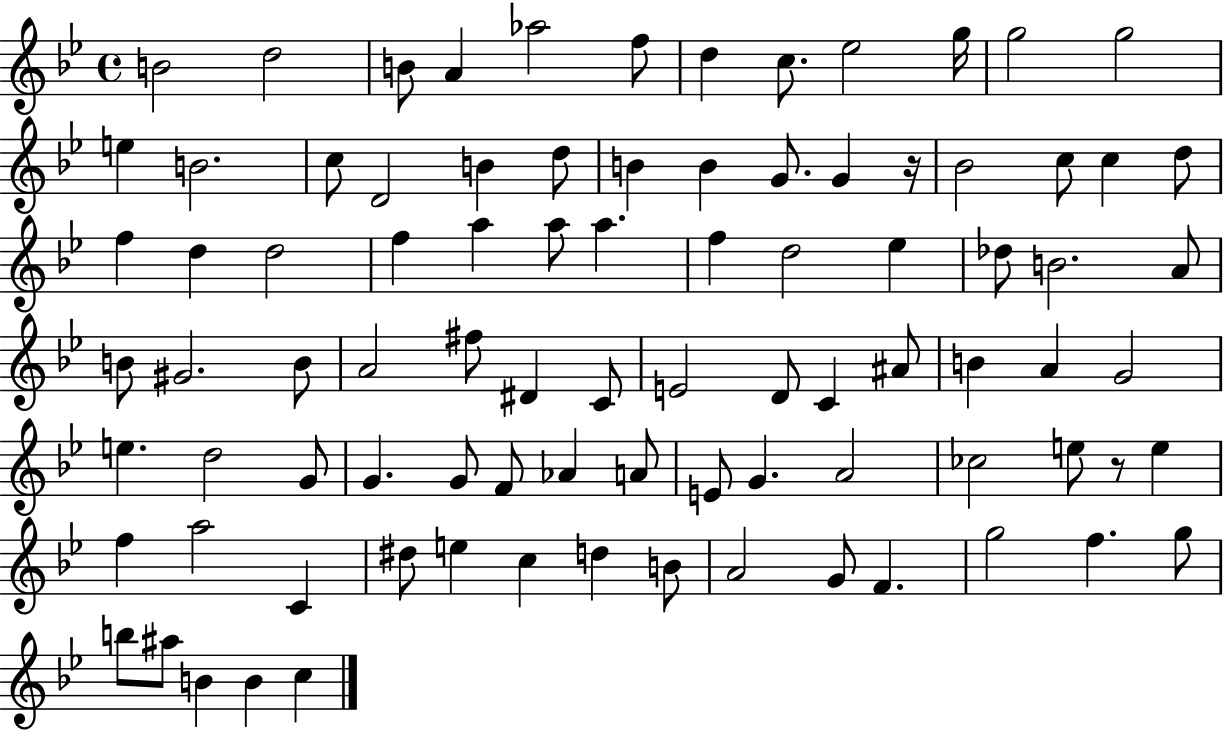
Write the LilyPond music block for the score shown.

{
  \clef treble
  \time 4/4
  \defaultTimeSignature
  \key bes \major
  b'2 d''2 | b'8 a'4 aes''2 f''8 | d''4 c''8. ees''2 g''16 | g''2 g''2 | \break e''4 b'2. | c''8 d'2 b'4 d''8 | b'4 b'4 g'8. g'4 r16 | bes'2 c''8 c''4 d''8 | \break f''4 d''4 d''2 | f''4 a''4 a''8 a''4. | f''4 d''2 ees''4 | des''8 b'2. a'8 | \break b'8 gis'2. b'8 | a'2 fis''8 dis'4 c'8 | e'2 d'8 c'4 ais'8 | b'4 a'4 g'2 | \break e''4. d''2 g'8 | g'4. g'8 f'8 aes'4 a'8 | e'8 g'4. a'2 | ces''2 e''8 r8 e''4 | \break f''4 a''2 c'4 | dis''8 e''4 c''4 d''4 b'8 | a'2 g'8 f'4. | g''2 f''4. g''8 | \break b''8 ais''8 b'4 b'4 c''4 | \bar "|."
}